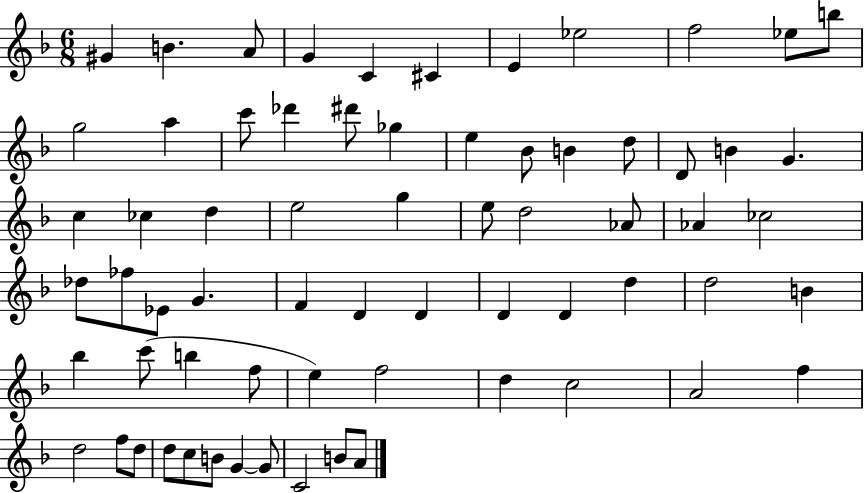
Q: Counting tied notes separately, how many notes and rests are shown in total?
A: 67